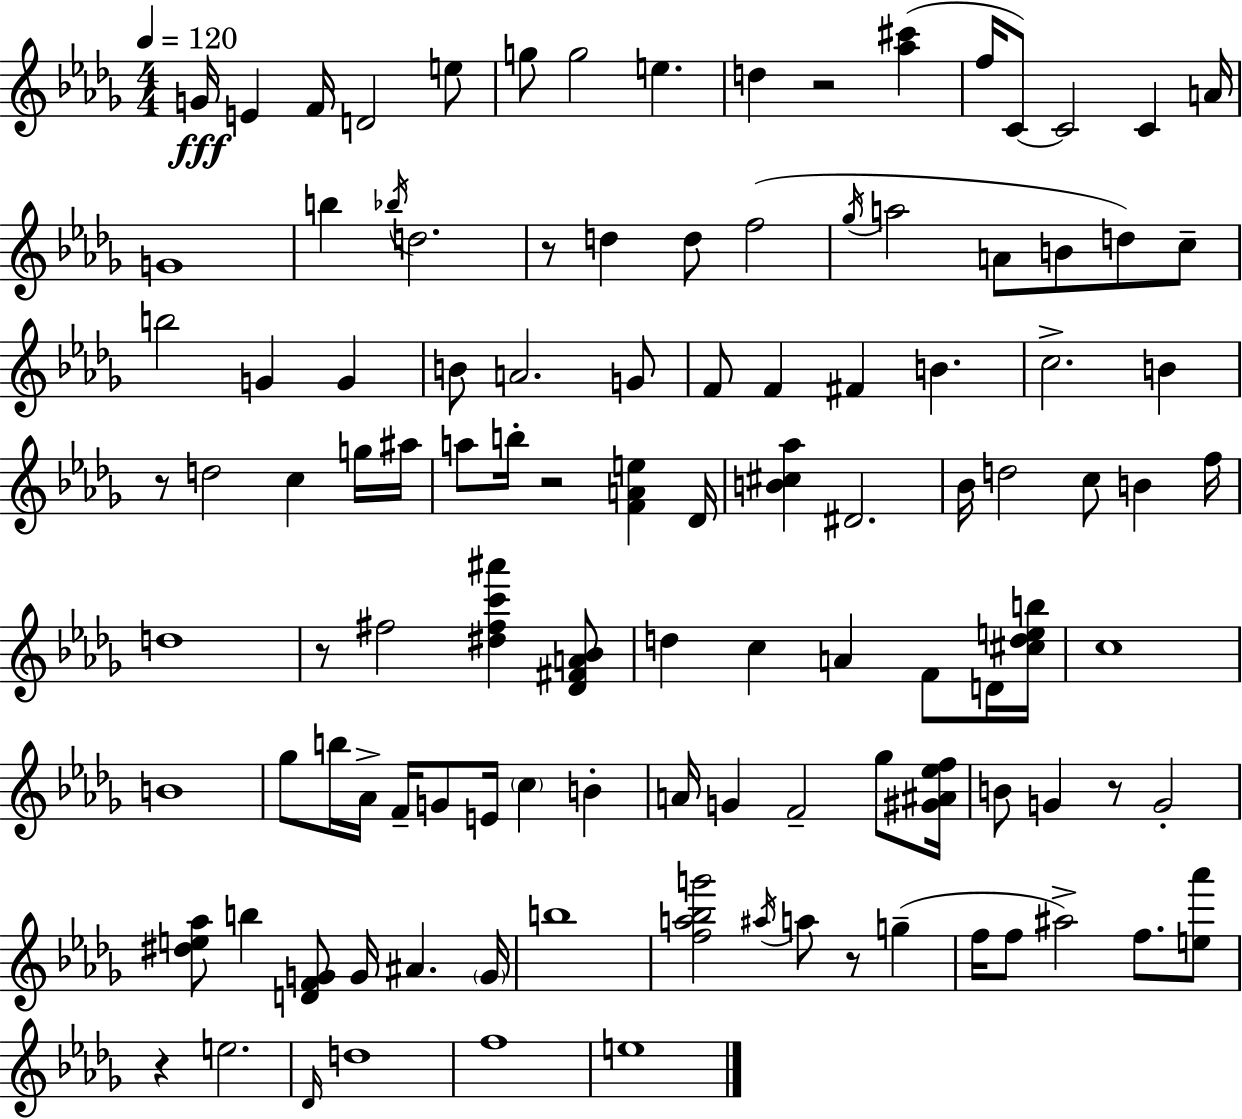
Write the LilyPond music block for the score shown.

{
  \clef treble
  \numericTimeSignature
  \time 4/4
  \key bes \minor
  \tempo 4 = 120
  g'16\fff e'4 f'16 d'2 e''8 | g''8 g''2 e''4. | d''4 r2 <aes'' cis'''>4( | f''16 c'8~) c'2 c'4 a'16 | \break g'1 | b''4 \acciaccatura { bes''16 } d''2. | r8 d''4 d''8 f''2( | \acciaccatura { ges''16 } a''2 a'8 b'8 d''8) c''8-- | \break b''2 g'4 g'4 | b'8 a'2. g'8 | f'8 f'4 fis'4 b'4. | c''2.-> b'4 | \break r8 d''2 c''4 g''16 ais''16 | a''8 b''16-. r2 <f' a' e''>4 des'16 | <b' cis'' aes''>4 dis'2. | bes'16 d''2 c''8 b'4 f''16 | \break d''1 | r8 fis''2 <dis'' fis'' c''' ais'''>4 <des' fis' a' bes'>8 | d''4 c''4 a'4 f'8 d'16 <cis'' d'' e'' b''>16 | c''1 | \break b'1 | ges''8 b''16 aes'16-> f'16-- g'8 e'16 \parenthesize c''4 b'4-. | a'16 g'4 f'2-- ges''8 <gis' ais' ees'' f''>16 | b'8 g'4 r8 g'2-. | \break <dis'' e'' aes''>8 b''4 <d' f' g'>8 g'16 ais'4. \parenthesize g'16 | b''1 | <f'' a'' bes'' g'''>2 \acciaccatura { ais''16 } a''8 r8 g''4--( | f''16 f''8 ais''2->) f''8. <e'' aes'''>8 | \break r4 e''2. | \grace { des'16 } d''1 | f''1 | e''1 | \break \bar "|."
}